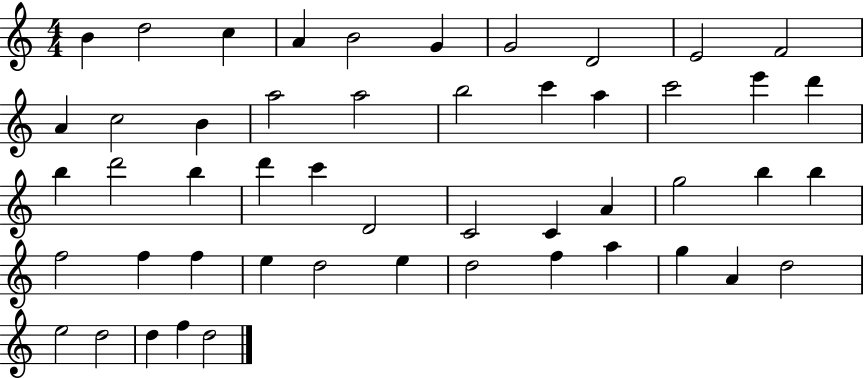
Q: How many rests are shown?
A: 0